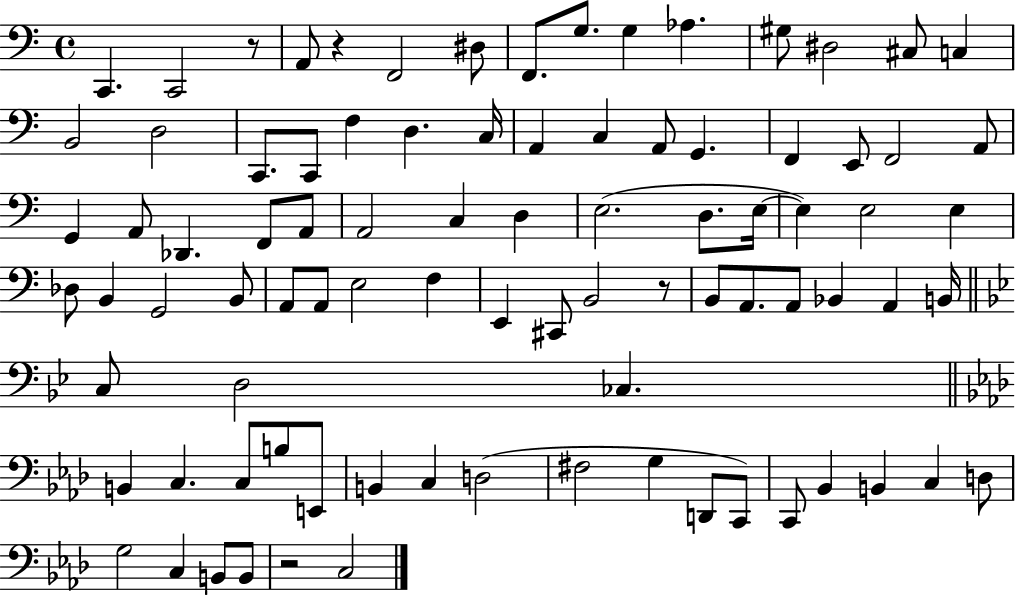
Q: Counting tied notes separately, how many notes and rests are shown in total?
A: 88